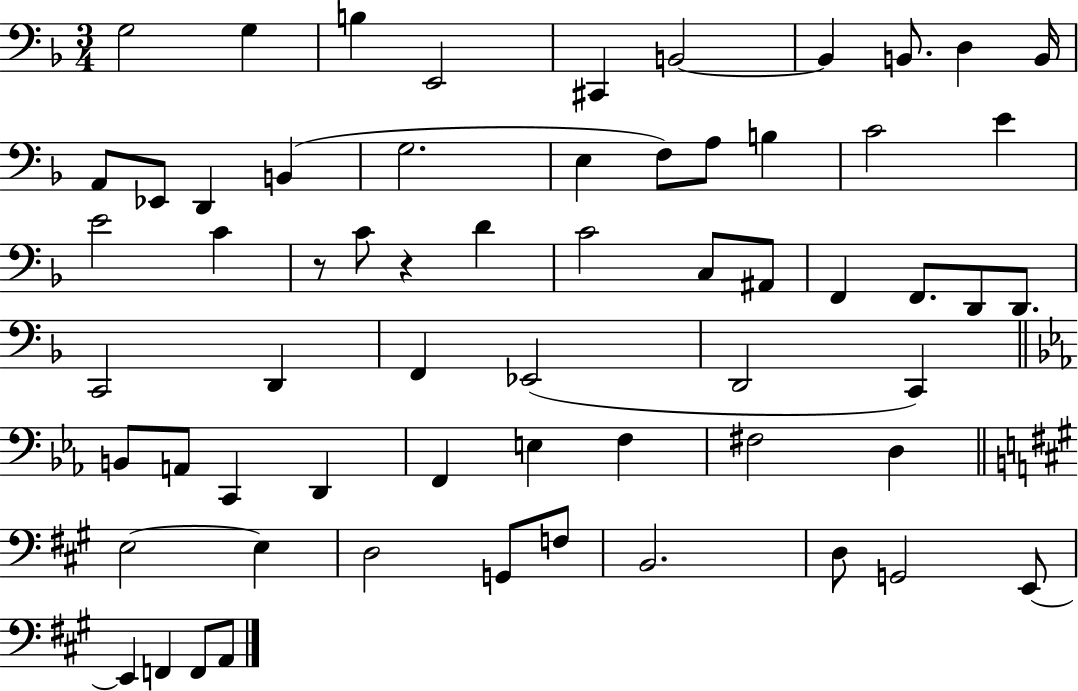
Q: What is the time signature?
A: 3/4